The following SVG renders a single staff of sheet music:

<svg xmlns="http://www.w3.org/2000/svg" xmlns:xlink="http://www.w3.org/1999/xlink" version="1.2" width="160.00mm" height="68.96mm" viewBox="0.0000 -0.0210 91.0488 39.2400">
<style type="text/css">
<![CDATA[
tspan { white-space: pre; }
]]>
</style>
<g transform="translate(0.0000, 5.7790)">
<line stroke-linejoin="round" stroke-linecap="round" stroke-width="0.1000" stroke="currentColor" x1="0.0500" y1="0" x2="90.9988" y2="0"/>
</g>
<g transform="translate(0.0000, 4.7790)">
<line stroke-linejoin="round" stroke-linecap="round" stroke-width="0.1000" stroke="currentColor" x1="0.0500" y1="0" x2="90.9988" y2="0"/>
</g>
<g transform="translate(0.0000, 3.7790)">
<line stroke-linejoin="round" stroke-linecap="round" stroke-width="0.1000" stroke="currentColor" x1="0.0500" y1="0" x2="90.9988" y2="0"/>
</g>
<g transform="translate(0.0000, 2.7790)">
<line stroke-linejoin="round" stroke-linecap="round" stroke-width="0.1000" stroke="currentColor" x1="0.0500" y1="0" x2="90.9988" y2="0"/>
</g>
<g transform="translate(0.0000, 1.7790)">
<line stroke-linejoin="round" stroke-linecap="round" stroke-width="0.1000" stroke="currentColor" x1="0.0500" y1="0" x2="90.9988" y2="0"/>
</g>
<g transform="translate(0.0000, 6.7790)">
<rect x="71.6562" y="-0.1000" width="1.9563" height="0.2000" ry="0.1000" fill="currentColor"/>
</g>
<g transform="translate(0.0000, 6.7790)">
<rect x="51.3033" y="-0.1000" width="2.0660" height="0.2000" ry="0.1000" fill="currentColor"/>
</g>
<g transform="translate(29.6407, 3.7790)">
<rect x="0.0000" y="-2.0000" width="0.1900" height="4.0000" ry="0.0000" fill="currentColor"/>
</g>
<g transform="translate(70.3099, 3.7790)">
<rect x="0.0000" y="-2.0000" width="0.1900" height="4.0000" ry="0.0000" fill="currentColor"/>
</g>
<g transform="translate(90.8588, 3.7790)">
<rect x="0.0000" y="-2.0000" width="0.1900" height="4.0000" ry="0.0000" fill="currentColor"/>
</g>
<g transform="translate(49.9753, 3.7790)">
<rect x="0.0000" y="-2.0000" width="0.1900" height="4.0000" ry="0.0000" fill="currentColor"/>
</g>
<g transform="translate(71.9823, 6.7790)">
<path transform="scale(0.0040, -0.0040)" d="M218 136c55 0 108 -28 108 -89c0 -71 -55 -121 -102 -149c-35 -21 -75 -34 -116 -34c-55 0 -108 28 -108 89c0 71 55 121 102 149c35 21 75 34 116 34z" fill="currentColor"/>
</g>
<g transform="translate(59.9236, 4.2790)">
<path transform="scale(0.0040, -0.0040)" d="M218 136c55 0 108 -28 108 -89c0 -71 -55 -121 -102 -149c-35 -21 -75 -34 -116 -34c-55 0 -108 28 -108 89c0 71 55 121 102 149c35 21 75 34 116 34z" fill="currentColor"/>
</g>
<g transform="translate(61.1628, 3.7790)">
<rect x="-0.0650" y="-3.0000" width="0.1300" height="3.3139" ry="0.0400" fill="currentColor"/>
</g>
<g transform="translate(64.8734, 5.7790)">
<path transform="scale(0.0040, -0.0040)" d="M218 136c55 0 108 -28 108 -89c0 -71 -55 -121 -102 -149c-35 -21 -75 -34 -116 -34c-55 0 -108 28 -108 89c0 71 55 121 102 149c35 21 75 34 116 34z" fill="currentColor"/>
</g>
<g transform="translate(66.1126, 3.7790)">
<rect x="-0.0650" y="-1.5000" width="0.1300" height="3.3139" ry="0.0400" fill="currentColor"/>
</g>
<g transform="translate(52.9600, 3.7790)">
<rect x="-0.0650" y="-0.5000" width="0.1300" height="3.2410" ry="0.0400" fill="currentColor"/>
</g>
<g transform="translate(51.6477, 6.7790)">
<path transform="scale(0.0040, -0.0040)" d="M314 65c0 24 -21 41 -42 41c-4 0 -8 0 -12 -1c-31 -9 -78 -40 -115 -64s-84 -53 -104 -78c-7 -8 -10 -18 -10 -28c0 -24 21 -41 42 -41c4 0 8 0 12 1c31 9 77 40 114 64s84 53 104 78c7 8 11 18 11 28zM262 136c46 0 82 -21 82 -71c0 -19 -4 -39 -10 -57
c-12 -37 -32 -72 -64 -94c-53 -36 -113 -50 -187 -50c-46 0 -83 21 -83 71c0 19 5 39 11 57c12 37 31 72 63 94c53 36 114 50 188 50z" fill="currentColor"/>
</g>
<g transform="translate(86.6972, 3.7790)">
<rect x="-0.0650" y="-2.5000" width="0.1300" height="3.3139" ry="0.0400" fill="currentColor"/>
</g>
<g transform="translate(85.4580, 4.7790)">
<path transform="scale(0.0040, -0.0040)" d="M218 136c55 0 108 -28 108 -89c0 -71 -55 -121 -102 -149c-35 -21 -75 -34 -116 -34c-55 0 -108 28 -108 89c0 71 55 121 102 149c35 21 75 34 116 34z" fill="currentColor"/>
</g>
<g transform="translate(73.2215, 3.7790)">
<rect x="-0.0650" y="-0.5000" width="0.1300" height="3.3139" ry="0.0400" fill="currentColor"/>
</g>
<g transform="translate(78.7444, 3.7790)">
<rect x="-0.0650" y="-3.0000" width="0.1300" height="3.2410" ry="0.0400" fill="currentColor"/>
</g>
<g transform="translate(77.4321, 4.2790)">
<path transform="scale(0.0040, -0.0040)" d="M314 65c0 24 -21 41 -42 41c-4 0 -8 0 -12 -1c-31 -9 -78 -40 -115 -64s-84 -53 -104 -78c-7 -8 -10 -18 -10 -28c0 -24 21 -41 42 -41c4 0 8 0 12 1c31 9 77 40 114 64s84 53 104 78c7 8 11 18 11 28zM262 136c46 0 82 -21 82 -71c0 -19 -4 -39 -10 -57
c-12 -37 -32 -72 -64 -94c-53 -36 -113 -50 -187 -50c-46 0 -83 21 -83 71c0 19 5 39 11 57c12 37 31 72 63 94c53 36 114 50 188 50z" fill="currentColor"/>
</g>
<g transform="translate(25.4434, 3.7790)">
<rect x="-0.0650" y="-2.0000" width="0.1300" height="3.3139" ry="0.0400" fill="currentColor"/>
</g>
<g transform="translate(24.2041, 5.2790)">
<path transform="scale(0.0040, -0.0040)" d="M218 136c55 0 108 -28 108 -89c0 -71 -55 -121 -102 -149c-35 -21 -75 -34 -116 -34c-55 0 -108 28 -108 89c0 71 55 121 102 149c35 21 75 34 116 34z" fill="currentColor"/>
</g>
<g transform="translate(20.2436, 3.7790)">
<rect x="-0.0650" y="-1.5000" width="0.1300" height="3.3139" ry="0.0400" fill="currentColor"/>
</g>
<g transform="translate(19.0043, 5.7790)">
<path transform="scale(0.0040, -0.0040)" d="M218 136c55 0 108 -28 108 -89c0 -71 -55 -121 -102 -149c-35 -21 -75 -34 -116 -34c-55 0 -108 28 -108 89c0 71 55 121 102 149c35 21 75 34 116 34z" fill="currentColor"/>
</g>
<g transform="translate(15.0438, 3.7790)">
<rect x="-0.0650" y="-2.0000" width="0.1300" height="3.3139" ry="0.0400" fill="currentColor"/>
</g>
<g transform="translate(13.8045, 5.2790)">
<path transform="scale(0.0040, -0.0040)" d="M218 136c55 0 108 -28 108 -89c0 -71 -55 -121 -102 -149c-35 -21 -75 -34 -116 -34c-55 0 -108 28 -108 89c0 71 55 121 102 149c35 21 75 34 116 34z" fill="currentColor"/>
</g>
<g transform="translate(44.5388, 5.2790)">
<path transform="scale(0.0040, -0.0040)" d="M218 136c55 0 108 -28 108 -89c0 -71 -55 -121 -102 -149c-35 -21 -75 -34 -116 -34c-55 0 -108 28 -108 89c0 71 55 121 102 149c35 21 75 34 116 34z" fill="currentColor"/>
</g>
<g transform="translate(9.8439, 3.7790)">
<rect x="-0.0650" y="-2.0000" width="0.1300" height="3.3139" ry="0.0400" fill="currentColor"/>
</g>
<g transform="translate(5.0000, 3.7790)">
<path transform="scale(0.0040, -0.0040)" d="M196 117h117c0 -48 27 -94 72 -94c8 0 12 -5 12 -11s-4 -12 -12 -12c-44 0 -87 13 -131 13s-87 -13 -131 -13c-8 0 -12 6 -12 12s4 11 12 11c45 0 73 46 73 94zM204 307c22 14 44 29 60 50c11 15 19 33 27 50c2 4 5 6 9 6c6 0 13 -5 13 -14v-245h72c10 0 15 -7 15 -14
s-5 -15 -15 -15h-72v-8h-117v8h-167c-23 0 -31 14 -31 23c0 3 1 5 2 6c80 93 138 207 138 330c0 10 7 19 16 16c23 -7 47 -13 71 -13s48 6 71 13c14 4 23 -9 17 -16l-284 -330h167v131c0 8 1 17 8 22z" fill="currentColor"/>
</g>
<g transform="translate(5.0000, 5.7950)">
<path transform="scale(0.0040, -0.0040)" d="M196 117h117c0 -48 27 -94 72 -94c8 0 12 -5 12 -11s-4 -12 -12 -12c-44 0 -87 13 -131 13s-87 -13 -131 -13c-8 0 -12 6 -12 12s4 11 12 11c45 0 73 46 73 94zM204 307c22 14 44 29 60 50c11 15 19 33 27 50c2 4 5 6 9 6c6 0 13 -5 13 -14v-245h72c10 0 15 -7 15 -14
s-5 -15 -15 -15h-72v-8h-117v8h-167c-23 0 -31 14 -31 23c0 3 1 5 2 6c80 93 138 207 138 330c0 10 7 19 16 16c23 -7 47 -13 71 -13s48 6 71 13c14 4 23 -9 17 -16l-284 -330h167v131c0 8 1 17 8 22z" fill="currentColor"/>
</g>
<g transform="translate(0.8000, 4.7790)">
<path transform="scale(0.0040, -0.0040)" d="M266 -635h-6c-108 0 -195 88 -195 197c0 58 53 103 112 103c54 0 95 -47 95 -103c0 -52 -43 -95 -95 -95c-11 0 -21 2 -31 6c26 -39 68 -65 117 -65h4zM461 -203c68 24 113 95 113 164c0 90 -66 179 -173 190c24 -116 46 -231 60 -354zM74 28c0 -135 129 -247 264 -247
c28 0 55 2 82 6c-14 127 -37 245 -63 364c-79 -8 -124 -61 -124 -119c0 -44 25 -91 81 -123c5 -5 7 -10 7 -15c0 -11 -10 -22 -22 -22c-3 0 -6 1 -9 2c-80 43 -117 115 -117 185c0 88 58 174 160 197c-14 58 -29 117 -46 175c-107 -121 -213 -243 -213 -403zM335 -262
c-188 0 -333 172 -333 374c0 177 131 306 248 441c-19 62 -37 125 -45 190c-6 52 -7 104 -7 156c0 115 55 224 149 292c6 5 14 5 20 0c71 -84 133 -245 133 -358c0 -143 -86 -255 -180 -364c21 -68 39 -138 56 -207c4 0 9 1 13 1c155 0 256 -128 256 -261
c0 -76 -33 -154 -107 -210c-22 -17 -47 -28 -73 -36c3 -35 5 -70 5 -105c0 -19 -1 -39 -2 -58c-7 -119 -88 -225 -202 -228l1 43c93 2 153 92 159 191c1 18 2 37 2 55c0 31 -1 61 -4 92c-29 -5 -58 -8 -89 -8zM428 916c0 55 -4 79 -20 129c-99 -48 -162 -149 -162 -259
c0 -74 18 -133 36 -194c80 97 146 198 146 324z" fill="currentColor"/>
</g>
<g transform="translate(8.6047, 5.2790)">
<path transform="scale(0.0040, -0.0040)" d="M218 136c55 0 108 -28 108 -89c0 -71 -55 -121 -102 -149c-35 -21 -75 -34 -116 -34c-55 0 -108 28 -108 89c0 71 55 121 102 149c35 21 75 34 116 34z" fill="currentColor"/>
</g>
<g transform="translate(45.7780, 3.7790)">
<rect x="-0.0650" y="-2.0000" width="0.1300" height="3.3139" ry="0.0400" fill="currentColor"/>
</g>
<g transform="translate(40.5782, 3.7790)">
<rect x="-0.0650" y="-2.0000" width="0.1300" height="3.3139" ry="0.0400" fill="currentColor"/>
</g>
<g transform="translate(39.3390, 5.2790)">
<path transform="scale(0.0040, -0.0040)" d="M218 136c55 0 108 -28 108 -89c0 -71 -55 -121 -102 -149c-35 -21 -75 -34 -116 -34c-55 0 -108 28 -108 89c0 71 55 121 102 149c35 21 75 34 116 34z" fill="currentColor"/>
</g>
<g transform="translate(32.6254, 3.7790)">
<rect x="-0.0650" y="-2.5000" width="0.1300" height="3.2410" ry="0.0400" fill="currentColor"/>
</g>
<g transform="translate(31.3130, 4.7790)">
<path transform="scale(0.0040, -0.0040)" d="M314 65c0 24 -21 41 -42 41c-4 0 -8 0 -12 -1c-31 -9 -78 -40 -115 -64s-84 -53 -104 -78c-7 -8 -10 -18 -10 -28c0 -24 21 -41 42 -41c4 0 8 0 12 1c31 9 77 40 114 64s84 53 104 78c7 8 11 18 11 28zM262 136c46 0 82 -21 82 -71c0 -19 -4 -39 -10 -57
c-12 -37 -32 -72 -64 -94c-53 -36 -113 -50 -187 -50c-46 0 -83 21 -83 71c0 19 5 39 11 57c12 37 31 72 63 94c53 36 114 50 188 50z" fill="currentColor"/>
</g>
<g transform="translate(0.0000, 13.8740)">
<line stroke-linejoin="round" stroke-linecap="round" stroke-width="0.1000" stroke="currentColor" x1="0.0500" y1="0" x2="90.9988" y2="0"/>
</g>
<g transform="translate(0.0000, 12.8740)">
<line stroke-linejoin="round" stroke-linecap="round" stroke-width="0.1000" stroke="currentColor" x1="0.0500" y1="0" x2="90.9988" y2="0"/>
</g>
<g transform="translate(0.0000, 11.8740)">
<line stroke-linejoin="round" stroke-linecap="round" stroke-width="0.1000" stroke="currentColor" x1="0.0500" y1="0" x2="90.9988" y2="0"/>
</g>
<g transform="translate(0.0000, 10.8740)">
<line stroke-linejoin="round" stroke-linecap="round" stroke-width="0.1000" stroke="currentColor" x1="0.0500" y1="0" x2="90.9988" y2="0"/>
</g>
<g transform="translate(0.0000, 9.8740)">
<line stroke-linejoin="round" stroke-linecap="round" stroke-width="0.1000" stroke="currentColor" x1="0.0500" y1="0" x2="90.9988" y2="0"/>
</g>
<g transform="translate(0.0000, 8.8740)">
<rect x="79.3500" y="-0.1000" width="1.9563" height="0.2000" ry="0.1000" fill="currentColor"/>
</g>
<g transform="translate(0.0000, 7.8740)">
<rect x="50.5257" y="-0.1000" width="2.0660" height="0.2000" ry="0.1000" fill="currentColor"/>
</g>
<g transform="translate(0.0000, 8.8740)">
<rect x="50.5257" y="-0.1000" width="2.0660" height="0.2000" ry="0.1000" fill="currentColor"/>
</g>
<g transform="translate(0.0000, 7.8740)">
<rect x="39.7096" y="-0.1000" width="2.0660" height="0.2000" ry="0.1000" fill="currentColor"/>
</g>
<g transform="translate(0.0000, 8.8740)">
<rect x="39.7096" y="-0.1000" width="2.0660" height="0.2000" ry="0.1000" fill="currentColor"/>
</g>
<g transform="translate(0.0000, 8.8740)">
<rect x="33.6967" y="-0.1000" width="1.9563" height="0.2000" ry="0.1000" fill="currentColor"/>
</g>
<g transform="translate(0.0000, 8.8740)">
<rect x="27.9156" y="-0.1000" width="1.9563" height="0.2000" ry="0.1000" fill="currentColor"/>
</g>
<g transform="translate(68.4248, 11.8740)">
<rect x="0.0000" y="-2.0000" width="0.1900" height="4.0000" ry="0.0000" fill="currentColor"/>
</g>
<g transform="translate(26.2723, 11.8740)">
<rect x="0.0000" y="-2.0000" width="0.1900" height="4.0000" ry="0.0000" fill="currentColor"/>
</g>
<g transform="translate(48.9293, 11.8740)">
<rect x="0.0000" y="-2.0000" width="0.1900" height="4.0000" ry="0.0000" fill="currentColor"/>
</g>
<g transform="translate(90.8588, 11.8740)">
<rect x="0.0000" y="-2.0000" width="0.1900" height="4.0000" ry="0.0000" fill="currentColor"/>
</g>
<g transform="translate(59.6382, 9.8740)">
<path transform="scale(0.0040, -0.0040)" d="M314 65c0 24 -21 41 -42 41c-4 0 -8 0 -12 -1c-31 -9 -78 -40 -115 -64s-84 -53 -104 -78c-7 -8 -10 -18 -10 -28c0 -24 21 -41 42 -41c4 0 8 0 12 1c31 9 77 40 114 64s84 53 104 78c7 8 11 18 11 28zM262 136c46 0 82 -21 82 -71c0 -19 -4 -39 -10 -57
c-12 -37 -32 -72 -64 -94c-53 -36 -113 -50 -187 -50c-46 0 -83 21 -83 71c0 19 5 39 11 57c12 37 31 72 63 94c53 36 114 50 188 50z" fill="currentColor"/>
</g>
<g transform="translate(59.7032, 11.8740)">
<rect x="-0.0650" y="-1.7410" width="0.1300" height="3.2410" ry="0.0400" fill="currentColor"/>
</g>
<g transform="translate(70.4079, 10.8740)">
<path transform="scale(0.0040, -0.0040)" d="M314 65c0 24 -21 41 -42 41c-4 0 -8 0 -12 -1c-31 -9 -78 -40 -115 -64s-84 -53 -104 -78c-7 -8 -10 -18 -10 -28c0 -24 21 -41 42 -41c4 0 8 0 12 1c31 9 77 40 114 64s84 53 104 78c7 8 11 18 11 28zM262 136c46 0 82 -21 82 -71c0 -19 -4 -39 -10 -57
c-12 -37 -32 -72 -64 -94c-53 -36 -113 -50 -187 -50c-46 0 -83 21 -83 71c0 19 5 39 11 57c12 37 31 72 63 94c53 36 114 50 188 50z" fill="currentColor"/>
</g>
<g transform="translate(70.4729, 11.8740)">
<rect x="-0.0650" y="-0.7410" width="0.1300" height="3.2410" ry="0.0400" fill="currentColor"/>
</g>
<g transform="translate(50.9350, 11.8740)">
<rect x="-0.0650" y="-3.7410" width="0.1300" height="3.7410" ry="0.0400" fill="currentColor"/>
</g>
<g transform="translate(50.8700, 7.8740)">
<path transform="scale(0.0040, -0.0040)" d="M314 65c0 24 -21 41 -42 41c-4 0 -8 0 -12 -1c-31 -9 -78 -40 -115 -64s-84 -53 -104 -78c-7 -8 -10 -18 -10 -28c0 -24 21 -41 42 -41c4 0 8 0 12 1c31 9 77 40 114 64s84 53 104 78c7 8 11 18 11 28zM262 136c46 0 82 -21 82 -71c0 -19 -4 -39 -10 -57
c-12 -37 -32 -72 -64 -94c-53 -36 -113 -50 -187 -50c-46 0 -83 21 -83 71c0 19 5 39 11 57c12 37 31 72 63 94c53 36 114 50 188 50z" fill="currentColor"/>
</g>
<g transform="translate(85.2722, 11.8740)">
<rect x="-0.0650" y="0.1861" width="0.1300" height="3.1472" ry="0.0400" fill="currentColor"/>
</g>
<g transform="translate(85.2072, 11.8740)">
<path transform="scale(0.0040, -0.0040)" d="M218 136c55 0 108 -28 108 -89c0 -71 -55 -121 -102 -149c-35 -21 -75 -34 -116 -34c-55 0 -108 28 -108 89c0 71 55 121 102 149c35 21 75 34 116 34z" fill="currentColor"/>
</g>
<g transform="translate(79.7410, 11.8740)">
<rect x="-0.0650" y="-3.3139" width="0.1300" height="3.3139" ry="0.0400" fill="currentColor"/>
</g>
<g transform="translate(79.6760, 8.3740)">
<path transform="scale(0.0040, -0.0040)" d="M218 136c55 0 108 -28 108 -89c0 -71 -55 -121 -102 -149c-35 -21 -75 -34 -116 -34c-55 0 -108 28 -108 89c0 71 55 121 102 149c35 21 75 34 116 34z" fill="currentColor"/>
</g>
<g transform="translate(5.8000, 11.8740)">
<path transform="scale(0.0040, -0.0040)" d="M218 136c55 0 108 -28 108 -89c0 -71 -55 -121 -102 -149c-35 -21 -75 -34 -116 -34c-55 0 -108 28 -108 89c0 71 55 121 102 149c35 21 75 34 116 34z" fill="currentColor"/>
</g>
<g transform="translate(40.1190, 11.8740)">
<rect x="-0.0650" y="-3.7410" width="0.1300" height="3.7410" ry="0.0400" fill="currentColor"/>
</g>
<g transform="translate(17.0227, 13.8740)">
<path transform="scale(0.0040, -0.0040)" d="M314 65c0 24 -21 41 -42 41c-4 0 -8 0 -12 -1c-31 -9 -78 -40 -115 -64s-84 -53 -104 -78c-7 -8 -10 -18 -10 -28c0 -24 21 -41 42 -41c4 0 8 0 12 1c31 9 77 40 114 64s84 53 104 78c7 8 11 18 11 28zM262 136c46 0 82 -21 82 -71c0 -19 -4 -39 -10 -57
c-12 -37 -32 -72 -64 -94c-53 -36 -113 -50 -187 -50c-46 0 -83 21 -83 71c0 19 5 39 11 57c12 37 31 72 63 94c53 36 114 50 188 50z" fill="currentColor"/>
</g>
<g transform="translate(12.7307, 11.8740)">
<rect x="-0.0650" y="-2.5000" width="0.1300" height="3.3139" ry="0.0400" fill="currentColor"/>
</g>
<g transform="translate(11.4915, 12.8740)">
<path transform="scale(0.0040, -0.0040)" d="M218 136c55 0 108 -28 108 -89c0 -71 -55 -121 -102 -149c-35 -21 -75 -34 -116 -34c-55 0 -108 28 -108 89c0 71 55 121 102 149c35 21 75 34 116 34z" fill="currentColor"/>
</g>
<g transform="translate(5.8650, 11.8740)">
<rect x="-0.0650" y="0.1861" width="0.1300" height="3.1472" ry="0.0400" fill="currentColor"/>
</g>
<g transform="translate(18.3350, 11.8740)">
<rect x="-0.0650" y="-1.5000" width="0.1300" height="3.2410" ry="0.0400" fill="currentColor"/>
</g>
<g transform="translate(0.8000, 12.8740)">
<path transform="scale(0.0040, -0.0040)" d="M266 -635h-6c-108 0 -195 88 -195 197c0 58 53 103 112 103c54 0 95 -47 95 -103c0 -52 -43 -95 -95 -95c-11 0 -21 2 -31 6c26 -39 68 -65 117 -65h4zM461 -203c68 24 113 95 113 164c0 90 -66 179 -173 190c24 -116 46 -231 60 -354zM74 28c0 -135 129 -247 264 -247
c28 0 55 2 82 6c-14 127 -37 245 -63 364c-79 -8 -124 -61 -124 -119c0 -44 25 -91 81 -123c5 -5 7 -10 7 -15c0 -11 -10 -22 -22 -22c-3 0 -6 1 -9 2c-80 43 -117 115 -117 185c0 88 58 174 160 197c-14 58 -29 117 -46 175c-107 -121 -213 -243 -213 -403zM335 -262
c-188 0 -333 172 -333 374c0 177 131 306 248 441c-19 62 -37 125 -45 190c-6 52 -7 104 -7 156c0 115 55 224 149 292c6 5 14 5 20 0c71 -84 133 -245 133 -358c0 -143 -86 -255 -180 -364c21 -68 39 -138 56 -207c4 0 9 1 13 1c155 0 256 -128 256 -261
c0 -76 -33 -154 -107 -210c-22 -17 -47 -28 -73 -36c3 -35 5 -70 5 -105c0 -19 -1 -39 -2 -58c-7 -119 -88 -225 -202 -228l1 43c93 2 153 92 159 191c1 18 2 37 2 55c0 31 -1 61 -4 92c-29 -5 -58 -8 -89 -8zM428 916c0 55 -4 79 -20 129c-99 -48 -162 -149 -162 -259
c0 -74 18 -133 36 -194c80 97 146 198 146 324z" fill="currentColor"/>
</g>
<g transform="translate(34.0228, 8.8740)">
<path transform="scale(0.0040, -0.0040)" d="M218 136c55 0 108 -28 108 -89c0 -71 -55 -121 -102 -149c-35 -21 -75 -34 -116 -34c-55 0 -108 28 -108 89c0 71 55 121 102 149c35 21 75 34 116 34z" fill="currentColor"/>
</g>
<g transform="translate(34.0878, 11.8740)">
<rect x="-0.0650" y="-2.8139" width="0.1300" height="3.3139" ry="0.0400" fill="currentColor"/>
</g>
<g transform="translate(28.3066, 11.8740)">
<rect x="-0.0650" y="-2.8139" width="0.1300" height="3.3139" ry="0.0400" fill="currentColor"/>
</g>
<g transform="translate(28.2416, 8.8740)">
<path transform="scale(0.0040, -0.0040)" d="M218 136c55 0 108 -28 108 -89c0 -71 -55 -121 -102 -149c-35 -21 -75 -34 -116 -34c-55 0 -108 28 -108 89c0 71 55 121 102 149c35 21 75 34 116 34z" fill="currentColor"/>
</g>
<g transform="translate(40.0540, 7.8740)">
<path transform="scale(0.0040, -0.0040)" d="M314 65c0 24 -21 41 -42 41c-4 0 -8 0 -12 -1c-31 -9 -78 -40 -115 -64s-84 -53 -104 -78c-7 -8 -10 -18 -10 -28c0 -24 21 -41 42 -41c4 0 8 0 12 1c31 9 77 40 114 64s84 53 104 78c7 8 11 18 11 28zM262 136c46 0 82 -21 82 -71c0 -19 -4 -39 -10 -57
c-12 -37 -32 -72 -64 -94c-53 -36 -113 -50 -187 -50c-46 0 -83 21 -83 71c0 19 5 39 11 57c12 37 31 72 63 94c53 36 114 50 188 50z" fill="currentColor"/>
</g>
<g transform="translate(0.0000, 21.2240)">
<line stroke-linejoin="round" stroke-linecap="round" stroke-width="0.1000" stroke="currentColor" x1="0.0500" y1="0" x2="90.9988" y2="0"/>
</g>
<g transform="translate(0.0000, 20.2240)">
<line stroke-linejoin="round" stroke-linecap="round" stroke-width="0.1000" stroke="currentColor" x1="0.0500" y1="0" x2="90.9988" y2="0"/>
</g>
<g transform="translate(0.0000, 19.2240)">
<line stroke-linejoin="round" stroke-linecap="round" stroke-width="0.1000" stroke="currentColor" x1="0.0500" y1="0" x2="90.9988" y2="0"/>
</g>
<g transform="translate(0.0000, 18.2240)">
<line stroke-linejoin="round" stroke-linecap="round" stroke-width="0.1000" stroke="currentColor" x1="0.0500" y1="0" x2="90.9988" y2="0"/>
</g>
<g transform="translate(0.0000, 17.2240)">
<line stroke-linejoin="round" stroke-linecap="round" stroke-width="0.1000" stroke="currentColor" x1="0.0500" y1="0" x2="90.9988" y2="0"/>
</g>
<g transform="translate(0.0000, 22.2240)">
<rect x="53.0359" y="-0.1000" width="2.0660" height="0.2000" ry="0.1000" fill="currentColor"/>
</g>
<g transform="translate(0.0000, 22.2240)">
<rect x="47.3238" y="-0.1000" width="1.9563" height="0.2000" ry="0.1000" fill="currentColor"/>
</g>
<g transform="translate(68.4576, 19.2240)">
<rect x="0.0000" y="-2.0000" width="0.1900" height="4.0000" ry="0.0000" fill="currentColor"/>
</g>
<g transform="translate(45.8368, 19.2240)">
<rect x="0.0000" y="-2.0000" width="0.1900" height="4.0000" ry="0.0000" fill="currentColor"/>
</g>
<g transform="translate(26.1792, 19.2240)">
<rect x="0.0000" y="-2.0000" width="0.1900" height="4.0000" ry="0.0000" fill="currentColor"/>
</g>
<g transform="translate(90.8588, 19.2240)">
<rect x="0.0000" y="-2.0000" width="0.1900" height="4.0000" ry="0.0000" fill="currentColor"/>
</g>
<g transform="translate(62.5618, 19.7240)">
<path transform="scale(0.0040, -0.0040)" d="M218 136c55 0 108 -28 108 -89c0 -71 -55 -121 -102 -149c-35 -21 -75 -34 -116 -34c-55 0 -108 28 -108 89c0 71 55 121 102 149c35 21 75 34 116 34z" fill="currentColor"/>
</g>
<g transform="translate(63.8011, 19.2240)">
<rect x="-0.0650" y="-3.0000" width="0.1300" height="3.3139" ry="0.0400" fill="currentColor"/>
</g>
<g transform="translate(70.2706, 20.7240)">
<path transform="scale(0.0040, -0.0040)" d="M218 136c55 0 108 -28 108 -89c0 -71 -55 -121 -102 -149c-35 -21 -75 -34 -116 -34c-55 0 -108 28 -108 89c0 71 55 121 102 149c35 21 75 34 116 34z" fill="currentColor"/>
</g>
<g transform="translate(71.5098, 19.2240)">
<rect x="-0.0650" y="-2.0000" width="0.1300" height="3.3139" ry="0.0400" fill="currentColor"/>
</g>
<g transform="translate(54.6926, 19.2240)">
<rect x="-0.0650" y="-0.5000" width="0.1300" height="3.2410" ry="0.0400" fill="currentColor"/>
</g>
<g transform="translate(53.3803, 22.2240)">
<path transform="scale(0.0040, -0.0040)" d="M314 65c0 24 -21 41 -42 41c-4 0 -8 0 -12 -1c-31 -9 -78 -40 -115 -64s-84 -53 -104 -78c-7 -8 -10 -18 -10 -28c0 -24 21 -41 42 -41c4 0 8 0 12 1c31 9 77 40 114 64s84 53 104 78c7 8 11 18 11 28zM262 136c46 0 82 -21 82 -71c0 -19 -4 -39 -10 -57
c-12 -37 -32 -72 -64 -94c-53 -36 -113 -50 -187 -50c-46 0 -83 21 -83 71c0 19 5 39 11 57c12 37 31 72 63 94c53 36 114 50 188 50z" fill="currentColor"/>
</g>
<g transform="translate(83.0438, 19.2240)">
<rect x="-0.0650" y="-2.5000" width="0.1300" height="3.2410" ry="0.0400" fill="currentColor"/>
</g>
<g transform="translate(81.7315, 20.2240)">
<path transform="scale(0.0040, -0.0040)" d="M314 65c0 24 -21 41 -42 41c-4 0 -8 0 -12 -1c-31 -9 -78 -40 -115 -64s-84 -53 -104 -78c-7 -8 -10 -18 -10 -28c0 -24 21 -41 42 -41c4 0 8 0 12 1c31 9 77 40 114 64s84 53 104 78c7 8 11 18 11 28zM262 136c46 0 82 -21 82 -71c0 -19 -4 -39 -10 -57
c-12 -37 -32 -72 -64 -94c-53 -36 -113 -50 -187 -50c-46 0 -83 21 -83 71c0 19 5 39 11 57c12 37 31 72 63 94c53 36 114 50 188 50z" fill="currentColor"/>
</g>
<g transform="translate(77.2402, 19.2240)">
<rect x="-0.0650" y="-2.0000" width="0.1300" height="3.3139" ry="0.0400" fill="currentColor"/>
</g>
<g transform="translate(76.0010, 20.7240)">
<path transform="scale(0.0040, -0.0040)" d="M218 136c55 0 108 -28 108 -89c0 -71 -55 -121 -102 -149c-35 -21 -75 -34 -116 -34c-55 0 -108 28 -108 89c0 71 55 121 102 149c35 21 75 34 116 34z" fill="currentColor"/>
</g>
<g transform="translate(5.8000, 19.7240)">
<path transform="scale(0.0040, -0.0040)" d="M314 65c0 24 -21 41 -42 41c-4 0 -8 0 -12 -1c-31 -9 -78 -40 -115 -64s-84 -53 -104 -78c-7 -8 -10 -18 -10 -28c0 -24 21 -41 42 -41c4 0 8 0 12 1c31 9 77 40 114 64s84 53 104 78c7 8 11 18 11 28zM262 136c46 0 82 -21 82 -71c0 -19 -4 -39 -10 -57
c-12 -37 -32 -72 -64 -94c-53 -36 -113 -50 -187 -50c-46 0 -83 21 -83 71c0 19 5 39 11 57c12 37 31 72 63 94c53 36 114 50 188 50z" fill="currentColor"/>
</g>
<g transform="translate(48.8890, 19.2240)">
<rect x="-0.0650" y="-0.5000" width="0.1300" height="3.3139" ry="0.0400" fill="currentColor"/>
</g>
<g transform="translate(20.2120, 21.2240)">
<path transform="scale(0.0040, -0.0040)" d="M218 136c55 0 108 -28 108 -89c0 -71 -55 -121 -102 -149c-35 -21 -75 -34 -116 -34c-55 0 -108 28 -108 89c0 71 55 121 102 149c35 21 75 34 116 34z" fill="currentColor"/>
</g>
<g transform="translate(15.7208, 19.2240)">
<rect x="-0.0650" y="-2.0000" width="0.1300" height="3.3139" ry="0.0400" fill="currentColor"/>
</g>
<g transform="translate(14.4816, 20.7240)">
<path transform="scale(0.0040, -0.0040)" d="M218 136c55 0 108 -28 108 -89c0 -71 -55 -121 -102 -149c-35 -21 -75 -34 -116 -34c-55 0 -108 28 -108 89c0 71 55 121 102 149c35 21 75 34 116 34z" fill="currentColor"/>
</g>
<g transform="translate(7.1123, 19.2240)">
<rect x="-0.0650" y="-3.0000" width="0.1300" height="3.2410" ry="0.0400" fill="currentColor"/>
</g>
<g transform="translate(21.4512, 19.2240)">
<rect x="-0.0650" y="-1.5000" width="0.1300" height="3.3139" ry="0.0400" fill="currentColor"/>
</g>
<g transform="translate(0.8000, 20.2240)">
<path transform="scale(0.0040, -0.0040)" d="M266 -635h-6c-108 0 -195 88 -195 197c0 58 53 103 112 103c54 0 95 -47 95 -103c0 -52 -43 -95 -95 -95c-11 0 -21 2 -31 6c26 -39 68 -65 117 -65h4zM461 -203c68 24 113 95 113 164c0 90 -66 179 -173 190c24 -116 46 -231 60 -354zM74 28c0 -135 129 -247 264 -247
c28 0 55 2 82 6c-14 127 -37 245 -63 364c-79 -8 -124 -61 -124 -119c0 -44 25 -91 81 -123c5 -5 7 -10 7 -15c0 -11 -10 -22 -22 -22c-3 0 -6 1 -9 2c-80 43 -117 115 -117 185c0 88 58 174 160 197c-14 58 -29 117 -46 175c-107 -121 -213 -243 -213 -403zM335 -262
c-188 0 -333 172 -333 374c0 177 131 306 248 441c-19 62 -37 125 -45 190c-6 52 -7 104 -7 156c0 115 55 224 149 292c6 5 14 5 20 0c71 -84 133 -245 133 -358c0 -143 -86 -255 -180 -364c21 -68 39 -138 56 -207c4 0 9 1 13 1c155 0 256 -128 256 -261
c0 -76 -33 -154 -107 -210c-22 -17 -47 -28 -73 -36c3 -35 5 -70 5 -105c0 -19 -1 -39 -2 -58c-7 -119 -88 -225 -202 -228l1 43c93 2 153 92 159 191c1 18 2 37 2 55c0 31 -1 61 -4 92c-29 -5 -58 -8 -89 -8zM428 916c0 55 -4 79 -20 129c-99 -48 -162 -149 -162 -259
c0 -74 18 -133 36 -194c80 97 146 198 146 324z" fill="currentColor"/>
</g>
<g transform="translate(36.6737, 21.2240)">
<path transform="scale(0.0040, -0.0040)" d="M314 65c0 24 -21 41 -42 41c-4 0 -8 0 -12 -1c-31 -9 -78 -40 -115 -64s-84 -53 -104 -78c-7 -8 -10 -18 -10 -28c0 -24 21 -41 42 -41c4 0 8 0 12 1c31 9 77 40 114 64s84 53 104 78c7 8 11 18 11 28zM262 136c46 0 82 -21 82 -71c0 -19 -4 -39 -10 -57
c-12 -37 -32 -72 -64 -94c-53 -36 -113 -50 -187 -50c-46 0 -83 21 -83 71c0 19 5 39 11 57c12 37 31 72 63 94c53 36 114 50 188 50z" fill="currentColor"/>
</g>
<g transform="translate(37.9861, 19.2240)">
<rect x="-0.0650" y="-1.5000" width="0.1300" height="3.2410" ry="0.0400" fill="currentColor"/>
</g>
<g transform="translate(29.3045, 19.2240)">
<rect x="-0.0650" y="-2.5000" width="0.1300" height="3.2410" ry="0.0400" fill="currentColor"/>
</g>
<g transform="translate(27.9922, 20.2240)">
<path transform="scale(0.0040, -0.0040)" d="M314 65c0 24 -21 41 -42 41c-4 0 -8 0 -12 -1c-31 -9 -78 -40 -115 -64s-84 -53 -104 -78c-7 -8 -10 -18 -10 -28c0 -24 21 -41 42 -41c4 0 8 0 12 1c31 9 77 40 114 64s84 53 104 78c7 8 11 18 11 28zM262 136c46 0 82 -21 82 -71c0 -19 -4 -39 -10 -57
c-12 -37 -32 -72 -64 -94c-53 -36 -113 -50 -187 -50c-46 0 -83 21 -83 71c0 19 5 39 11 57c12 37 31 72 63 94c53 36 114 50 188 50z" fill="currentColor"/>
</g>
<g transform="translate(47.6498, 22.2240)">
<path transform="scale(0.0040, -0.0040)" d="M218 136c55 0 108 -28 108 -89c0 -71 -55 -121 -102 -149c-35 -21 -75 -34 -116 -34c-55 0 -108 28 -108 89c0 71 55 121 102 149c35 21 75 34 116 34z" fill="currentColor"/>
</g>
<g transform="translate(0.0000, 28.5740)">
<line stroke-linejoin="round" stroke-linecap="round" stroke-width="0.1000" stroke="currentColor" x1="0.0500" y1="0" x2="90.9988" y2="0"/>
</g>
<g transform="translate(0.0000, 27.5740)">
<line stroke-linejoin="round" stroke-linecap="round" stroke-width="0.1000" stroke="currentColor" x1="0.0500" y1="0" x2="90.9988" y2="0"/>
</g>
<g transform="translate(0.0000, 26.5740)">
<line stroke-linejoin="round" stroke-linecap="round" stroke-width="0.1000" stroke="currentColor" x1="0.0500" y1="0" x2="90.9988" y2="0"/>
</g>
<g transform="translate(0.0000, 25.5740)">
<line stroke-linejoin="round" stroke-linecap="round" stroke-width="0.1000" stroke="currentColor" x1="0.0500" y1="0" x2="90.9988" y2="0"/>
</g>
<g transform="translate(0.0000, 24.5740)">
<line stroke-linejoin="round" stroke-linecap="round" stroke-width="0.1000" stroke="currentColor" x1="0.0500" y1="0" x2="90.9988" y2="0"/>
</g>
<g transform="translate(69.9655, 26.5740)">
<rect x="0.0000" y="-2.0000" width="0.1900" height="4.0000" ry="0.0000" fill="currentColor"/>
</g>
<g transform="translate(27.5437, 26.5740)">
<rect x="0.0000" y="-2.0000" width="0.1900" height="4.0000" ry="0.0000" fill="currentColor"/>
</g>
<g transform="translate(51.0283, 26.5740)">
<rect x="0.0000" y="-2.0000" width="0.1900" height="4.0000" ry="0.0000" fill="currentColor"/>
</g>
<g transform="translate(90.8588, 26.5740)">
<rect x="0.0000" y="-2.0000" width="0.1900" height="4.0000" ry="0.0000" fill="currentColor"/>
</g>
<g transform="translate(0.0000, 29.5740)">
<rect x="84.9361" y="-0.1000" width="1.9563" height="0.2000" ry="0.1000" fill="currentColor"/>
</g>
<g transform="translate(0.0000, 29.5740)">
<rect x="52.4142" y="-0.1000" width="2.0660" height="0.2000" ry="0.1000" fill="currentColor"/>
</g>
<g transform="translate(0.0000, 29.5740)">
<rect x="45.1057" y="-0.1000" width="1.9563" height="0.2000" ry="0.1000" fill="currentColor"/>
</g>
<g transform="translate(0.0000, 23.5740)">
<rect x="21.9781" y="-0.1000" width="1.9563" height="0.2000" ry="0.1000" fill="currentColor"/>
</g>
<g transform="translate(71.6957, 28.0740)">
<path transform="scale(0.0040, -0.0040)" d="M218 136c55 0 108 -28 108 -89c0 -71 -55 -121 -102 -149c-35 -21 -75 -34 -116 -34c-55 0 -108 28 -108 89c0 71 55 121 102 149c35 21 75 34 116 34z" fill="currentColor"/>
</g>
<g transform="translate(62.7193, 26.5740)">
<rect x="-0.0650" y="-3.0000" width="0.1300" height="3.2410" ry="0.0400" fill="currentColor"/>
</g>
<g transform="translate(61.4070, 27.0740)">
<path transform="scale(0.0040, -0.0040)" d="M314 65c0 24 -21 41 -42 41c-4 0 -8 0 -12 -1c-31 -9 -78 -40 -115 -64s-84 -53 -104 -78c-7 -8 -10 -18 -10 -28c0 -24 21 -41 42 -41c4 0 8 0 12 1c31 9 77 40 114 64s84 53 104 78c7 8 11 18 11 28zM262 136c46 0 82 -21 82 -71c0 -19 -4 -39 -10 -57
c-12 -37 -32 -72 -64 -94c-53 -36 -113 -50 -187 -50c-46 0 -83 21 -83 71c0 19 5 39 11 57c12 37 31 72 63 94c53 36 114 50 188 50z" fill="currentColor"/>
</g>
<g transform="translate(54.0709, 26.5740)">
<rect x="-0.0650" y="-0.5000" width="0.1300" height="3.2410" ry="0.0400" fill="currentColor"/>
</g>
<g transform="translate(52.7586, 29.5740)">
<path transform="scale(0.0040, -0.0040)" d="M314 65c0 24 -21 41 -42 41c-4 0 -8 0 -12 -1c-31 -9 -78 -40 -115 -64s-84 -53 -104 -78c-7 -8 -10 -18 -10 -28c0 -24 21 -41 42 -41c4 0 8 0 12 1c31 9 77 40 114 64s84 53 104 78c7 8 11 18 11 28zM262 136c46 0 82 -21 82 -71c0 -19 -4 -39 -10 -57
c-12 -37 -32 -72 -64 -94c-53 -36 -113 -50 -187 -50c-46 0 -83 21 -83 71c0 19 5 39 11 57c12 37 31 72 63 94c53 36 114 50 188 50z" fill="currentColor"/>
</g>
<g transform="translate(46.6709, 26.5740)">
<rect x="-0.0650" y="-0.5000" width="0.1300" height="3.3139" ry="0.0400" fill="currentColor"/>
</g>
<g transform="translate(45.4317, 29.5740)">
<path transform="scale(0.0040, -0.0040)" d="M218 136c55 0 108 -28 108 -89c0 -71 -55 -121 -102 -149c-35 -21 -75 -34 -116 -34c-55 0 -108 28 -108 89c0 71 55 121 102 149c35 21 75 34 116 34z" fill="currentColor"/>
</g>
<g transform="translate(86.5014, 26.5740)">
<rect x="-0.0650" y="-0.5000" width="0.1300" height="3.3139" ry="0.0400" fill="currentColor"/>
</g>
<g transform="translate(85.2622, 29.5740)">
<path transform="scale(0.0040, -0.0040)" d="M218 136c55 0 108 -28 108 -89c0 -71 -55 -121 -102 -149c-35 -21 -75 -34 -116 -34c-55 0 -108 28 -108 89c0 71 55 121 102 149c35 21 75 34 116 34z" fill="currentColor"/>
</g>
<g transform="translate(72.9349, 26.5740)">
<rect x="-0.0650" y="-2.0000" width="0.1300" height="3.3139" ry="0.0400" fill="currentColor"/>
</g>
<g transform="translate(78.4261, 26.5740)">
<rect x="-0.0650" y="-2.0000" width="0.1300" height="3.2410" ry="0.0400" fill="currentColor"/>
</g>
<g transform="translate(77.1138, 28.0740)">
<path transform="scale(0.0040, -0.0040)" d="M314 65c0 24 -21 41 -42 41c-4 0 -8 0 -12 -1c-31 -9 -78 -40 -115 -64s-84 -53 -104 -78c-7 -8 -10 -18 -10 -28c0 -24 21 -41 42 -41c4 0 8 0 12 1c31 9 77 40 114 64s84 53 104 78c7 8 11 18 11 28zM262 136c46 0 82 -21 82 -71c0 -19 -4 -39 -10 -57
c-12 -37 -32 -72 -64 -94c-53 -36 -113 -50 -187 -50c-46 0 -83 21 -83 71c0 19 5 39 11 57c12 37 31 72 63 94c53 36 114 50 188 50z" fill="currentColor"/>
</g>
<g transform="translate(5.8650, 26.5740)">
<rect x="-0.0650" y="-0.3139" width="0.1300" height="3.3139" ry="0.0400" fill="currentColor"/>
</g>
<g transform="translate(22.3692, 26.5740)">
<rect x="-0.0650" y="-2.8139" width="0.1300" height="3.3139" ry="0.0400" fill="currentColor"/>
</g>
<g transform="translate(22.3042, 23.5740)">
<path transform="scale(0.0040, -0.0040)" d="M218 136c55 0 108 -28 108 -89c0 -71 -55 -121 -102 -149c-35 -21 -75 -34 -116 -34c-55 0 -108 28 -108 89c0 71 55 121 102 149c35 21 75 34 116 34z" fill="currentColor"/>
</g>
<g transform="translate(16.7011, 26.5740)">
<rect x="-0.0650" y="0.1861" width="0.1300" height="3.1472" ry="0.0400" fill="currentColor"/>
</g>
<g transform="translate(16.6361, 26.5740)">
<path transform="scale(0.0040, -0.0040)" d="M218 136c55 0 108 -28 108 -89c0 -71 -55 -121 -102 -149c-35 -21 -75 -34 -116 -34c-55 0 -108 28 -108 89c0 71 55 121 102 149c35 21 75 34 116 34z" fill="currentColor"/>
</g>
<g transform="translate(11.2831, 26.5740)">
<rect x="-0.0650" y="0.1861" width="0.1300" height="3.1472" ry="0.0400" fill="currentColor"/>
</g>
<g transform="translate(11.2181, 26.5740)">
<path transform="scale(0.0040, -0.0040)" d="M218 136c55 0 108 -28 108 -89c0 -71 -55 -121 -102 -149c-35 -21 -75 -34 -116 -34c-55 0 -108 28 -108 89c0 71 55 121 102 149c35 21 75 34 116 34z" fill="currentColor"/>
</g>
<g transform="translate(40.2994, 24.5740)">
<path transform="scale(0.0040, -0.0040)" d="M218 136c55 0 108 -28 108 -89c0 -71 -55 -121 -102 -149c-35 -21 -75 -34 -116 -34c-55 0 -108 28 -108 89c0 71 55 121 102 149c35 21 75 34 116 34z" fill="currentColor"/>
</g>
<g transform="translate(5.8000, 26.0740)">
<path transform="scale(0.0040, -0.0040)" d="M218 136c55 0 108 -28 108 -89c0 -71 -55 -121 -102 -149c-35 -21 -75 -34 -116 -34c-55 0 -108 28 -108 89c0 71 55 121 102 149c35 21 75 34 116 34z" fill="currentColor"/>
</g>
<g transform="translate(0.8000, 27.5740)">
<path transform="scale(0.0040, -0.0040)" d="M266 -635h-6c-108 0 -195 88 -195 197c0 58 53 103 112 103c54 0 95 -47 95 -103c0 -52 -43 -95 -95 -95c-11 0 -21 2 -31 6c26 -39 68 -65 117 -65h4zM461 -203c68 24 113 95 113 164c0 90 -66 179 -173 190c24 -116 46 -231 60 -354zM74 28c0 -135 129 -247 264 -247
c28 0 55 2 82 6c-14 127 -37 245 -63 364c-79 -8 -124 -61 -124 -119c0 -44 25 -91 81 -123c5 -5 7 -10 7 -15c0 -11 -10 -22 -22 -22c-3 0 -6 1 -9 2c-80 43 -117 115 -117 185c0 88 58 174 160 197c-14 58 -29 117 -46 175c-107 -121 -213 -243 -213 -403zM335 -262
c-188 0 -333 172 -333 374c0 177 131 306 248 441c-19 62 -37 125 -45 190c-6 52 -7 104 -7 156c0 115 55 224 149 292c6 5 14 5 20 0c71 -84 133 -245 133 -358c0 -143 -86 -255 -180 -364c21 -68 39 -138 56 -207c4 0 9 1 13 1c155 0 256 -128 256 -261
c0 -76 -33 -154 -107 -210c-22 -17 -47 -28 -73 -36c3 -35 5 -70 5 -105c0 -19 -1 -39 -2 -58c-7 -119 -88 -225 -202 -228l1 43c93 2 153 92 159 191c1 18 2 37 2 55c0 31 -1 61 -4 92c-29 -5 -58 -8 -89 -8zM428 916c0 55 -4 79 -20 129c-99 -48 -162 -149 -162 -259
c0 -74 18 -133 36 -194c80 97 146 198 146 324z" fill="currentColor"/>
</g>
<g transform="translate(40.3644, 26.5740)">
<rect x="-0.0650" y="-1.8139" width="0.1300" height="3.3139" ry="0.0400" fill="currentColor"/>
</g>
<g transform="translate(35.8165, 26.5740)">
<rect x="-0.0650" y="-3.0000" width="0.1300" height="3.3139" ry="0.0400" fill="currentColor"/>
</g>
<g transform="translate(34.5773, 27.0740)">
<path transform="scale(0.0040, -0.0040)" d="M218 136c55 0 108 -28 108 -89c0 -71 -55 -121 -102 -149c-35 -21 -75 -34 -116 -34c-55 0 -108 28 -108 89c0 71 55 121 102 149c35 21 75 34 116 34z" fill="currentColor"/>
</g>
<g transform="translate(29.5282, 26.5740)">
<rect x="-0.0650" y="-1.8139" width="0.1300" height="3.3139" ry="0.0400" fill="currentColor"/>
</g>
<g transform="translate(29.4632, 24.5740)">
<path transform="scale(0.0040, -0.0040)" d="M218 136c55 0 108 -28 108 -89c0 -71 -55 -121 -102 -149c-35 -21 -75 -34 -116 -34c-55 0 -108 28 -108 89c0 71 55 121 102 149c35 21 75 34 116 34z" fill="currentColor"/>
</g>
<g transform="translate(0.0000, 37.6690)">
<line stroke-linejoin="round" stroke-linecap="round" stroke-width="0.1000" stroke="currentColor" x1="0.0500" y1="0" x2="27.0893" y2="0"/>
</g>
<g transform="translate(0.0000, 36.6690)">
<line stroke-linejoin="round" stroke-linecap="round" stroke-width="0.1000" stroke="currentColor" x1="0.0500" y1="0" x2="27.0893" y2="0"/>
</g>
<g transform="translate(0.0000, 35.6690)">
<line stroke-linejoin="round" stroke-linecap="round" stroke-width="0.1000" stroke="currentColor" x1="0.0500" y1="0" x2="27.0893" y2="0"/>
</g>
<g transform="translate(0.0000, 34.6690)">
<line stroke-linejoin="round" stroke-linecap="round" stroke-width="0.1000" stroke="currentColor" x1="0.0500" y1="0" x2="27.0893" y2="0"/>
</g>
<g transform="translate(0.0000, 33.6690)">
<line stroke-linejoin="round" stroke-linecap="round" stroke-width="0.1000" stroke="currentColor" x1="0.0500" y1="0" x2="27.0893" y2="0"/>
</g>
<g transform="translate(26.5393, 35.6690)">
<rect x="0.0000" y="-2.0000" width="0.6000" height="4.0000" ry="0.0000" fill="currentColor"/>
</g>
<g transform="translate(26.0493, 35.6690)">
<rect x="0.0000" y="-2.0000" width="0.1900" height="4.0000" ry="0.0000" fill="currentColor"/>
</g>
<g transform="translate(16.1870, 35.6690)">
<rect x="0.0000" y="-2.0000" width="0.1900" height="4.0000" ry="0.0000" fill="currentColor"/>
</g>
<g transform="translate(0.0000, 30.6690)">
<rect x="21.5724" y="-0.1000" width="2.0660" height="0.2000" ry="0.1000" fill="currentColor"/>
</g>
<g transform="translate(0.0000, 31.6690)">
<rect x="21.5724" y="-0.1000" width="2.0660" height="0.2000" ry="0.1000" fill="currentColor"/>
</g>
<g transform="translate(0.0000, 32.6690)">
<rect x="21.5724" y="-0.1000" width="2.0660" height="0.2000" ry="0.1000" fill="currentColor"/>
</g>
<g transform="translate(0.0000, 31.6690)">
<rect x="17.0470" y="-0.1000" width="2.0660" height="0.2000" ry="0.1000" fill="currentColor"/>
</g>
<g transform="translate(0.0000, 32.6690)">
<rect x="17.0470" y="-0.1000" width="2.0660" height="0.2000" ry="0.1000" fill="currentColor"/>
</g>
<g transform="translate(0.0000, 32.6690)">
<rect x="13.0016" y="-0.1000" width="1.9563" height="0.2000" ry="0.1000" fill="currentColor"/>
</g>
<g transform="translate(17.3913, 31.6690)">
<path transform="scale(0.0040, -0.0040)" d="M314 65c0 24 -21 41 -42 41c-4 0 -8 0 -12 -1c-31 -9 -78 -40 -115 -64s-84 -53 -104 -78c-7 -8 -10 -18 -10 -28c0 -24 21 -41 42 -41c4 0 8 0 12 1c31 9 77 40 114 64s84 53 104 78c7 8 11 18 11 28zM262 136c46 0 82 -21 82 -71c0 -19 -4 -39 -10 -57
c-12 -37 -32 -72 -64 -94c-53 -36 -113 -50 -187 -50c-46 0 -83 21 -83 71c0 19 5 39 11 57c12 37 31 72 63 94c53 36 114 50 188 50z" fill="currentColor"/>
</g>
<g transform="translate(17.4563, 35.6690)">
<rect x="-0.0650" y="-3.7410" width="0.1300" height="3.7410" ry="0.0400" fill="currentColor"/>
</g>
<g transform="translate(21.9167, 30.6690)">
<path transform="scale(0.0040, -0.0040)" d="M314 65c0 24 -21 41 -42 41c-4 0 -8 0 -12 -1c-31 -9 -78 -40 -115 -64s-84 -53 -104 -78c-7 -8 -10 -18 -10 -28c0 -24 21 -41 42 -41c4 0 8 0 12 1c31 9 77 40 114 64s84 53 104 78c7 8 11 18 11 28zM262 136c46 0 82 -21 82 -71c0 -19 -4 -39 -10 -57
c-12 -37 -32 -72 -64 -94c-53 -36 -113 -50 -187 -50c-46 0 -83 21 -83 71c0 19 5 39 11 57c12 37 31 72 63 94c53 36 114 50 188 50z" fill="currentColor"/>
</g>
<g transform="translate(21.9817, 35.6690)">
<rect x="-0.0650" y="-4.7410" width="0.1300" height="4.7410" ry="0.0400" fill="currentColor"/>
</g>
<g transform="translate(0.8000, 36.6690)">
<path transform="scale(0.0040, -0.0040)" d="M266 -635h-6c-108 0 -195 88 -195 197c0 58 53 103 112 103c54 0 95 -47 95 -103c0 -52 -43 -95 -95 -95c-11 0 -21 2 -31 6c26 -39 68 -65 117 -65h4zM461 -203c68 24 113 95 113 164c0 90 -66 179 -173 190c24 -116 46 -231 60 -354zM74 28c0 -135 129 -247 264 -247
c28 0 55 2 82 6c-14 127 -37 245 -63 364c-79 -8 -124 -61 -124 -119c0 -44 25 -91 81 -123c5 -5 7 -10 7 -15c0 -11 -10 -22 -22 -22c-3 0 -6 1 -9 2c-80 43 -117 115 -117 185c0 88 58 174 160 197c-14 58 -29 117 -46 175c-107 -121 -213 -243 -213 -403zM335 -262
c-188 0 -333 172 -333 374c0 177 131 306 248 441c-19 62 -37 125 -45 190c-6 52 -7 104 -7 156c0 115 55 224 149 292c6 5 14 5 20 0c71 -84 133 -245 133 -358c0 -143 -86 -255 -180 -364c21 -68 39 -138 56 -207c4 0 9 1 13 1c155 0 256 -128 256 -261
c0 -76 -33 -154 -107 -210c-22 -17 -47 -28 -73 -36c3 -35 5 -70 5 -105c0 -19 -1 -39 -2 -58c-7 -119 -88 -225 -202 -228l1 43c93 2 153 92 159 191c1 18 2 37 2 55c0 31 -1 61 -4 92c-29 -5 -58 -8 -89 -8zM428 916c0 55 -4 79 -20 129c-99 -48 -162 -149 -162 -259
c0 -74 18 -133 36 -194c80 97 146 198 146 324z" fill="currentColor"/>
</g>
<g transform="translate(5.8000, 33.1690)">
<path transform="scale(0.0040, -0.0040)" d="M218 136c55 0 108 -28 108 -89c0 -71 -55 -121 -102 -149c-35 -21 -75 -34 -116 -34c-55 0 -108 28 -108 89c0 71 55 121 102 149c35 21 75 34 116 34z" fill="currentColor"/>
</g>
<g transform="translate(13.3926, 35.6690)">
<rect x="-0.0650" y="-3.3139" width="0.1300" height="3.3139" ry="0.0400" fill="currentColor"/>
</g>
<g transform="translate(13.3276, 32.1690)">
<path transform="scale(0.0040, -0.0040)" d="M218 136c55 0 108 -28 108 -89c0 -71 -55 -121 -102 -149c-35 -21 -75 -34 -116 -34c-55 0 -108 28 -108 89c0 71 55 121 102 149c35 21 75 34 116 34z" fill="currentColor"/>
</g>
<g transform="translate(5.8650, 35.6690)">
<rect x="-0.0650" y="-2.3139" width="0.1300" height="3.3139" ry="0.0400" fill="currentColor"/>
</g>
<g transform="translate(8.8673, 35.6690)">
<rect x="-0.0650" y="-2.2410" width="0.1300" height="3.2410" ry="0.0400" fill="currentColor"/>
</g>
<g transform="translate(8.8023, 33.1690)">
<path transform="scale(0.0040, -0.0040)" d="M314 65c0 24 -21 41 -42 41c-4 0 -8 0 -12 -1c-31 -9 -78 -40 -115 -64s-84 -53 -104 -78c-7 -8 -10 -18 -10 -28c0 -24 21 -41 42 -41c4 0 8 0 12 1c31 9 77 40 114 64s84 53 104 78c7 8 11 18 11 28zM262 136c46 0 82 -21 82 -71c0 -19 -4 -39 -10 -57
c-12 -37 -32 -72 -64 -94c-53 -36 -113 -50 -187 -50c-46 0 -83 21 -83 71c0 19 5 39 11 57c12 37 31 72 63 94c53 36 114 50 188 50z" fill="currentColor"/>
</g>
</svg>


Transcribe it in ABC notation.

X:1
T:
M:4/4
L:1/8
K:C
F2 F2 E2 F2 | G4 F2 F2 | C4 A2 E2 | C2 A4 G2 |
B2 G2 E4 | a2 a2 c'4 | c'4 f4 | d4 b2 B2 |
A4 F2 E2 | G4 E4 | C2 C4 A2 | F2 F2 G4 |
c2 B2 B2 a2 | f2 A2 f2 C2 | C4 A4 | F2 F4 C2 |
g2 g4 b2 | c'4 e'4 |]